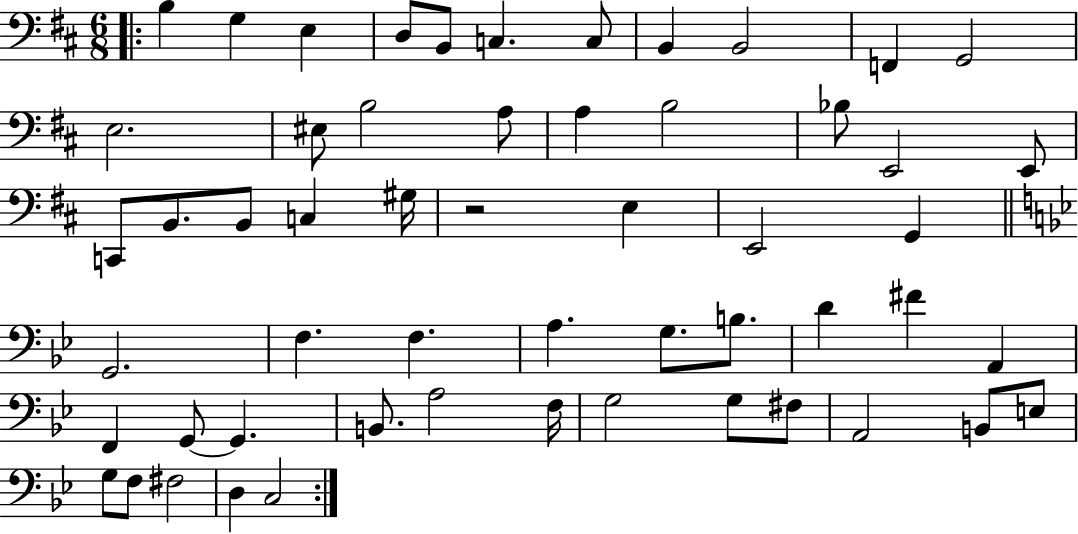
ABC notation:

X:1
T:
M:6/8
L:1/8
K:D clef=bass
|: B,2 G,2 E,2 | D, B,, =C,3 =C, | B,,2 B,,4 | =F,,2 G,,4 |
E,6 | ^E, B,4 A, | A,2 B,4 | _B, E,,4 E,, |
=C,, B,,3/2 B,, =C,2 ^G,/2 | z4 E,2 | E,,4 G,,2 ||
K:Bb clef=bass
G,,6 | F,3 F,3 | A,3 G,3/2 =B,3/2 | D2 ^F2 A,,2 |
F,,2 G,,- G,,3 | =B,,3/2 A,4 F,/2 | G,4 G, ^F, | A,,4 =B,, =E, |
G, F, ^F,4 | D,2 C,4 :|